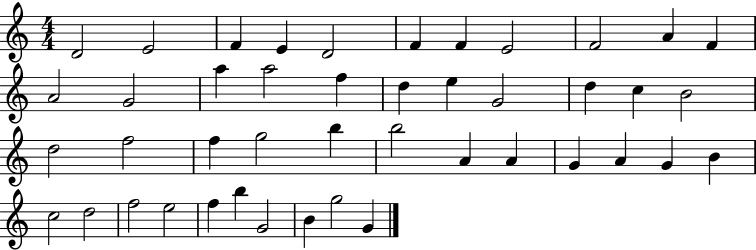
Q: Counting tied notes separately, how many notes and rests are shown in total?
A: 44